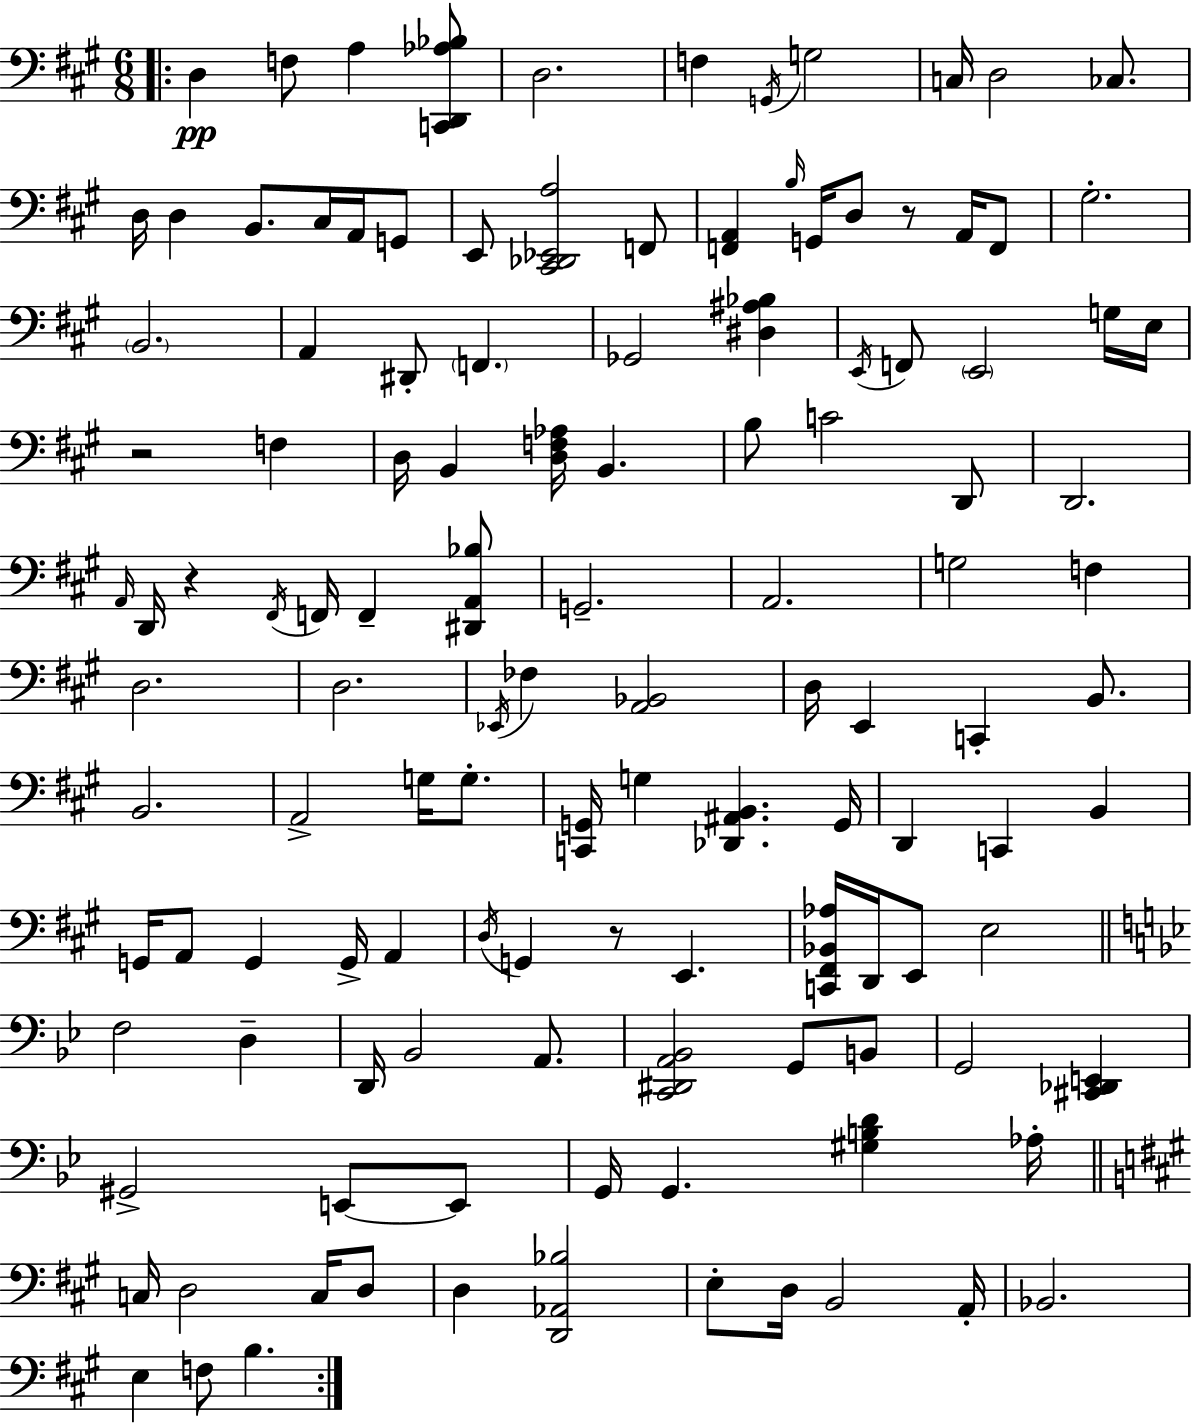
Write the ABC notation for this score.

X:1
T:
M:6/8
L:1/8
K:A clef=bass
|: !pp!D,2 =F, A,2 [=C,,D,,_A,_B,] | D,6 | =F,2 {/=G,,/2} =G,4 | =C,/2 D,4 _C,3/2 |
D,/2 D,2 B,,3/2 C,/2 A,,/2 =G,, | E,, [C,,_D,,_E,,A,]4 =F,, | [=F,,A,,]2 {B,/2} =G,,/2 D, z A,,/2 =F,, | .G,6 |
B,,6 | A,,2 .^D,, =F,,3 | _G,,4 [^D,^A,_B,]2 | {/E,,/2} =F,, E,,4 =G,/2 E,/2 |
z4 =F,2 | D,/2 B,,2 [D,=F,_A,]/2 B,,3 | B, =C4 D,, | D,,6 |
{A,,/2} D,,/2 z2 {/F,,/2} =F,,/2 !tenuto!=F,,2 [^D,,A,,_B,] | !tenuto!=G,,6 | A,,6 | =G,4 =F,2 |
D,6 | D,6 | {/_E,,/2} _F,2 [A,,_B,,]4 | D,/2 E,,2 .=C,,2 B,,3/2 |
B,,6 | !accent!A,,4 =G,/2 .=G,3/2 | [=C,,=G,,]/2 =G,2 [_D,,^A,,B,,]3 =G,,/2 | D,,2 =C,,2 B,,2 |
=G,,/2 A,, =G,,2 !accent!=G,,/2 A,,2 | {/D,/2} =G,,2 z E,,3 | [=C,,F,,_B,,_A,]/2 D,,/2 E,, E,4 ||
K:Bb clef=bass
F,4 !tenuto!D,2 | D,,/2 B,,4 A,,3/2 | [C,,^D,,A,,B,,]4 G,, =B,, | G,,4 [^C,,_D,,=E,,]2 |
!accent!^G,,4 =E,,- =E,, | G,,/2 G,,3 [^G,=B,D]2 ._A,/2 ||
K:A clef=bass
=C,/2 D,4 =C,/2 D, | D,2 [D,,_A,,_B,]4 | .E, D,/2 B,,4 .A,,/2 | _B,,6 |
E,2 =F, B,3 :|